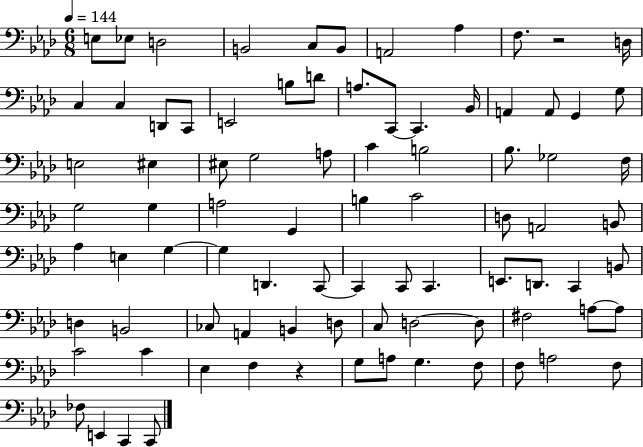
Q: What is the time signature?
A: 6/8